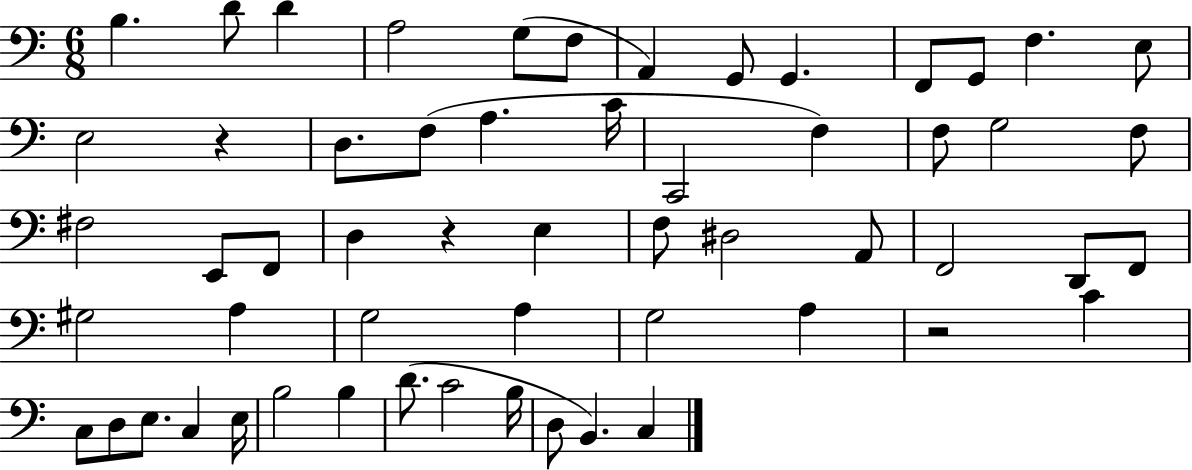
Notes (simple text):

B3/q. D4/e D4/q A3/h G3/e F3/e A2/q G2/e G2/q. F2/e G2/e F3/q. E3/e E3/h R/q D3/e. F3/e A3/q. C4/s C2/h F3/q F3/e G3/h F3/e F#3/h E2/e F2/e D3/q R/q E3/q F3/e D#3/h A2/e F2/h D2/e F2/e G#3/h A3/q G3/h A3/q G3/h A3/q R/h C4/q C3/e D3/e E3/e. C3/q E3/s B3/h B3/q D4/e. C4/h B3/s D3/e B2/q. C3/q